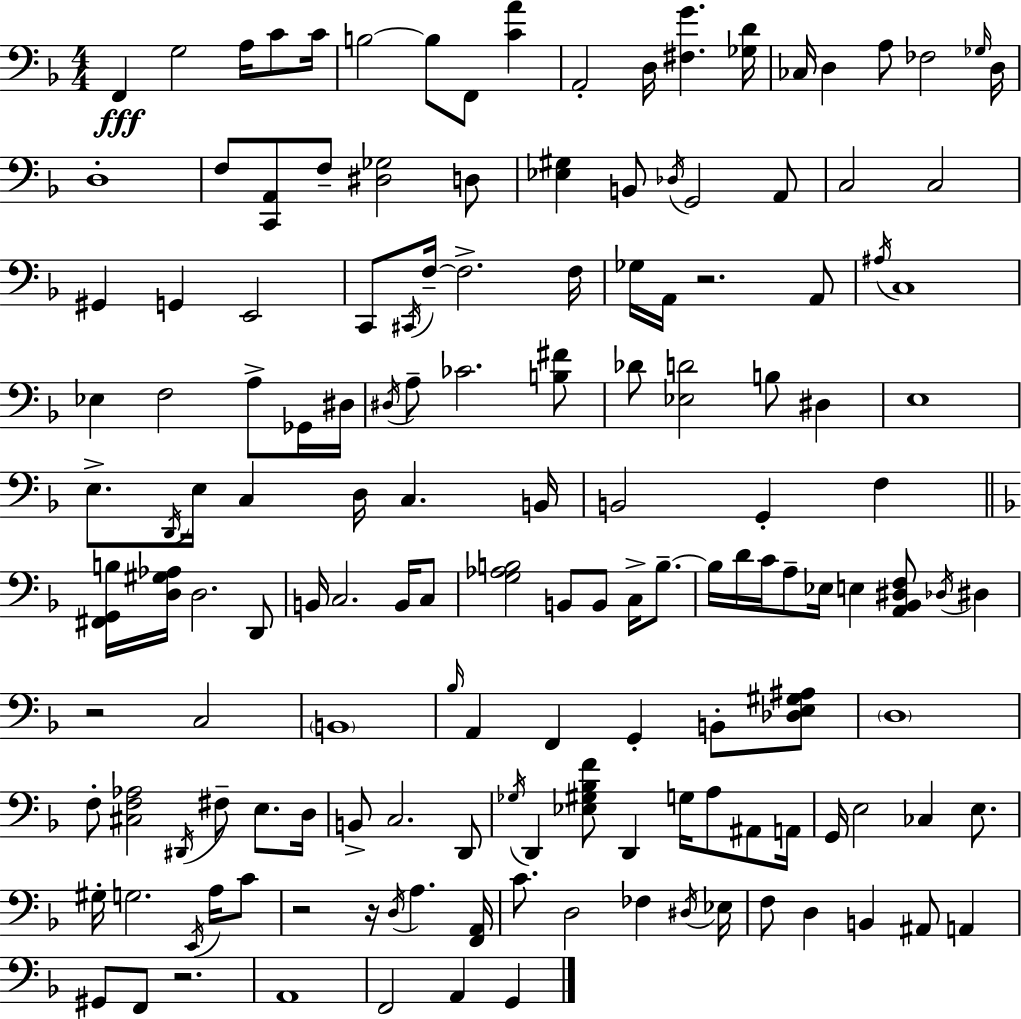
F2/q G3/h A3/s C4/e C4/s B3/h B3/e F2/e [C4,A4]/q A2/h D3/s [F#3,G4]/q. [Gb3,D4]/s Cb3/s D3/q A3/e Fb3/h {Gb3/s} D3/s D3/w F3/e [C2,A2]/e F3/e [D#3,Gb3]/h D3/e [Eb3,G#3]/q B2/e {Db3/s} G2/h A2/e C3/h C3/h G#2/q G2/q E2/h C2/e {C#2/s} F3/s F3/h. F3/s Gb3/s A2/s R/h. A2/e {A#3/s} C3/w Eb3/q F3/h A3/e Gb2/s D#3/s {D#3/s} A3/e Cb4/h. [B3,F#4]/e Db4/e [Eb3,D4]/h B3/e D#3/q E3/w E3/e. {D2/s} E3/s C3/q D3/s C3/q. B2/s B2/h G2/q F3/q [F#2,G2,B3]/s [D3,G#3,Ab3]/s D3/h. D2/e B2/s C3/h. B2/s C3/e [G3,Ab3,B3]/h B2/e B2/e C3/s B3/e. B3/s D4/s C4/s A3/e Eb3/s E3/q [A2,Bb2,D#3,F3]/e {Db3/s} D#3/q R/h C3/h B2/w {Bb3/s} A2/q F2/q G2/q B2/e [Db3,E3,G#3,A#3]/e D3/w F3/e [C#3,F3,Ab3]/h {D#2/s} F#3/e E3/e. D3/s B2/e C3/h. D2/e {Gb3/s} D2/q [Eb3,G#3,Bb3,F4]/e D2/q G3/s A3/e A#2/e A2/s G2/s E3/h Cb3/q E3/e. G#3/s G3/h. {E2/s} A3/s C4/e R/h R/s {D3/s} A3/q. [F2,A2]/s C4/e. D3/h Fb3/q {D#3/s} Eb3/s F3/e D3/q B2/q A#2/e A2/q G#2/e F2/e R/h. A2/w F2/h A2/q G2/q